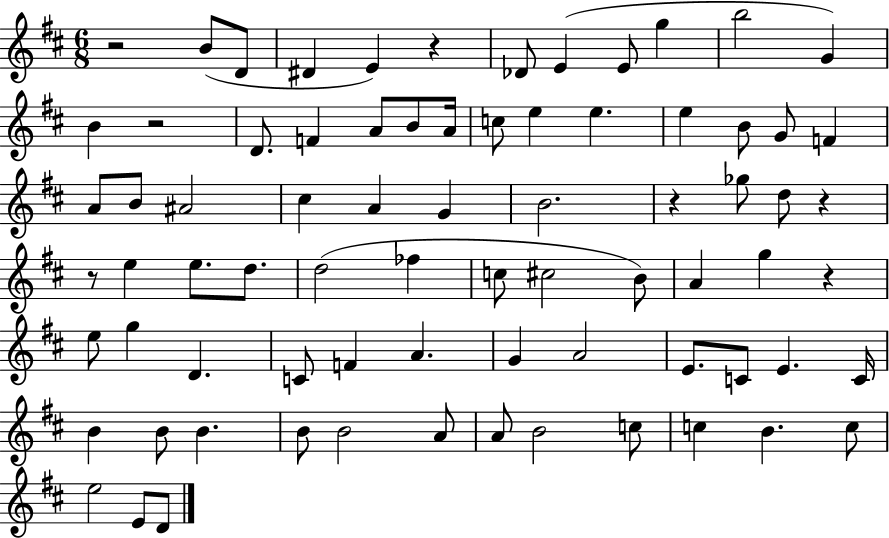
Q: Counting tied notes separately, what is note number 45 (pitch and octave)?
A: D4